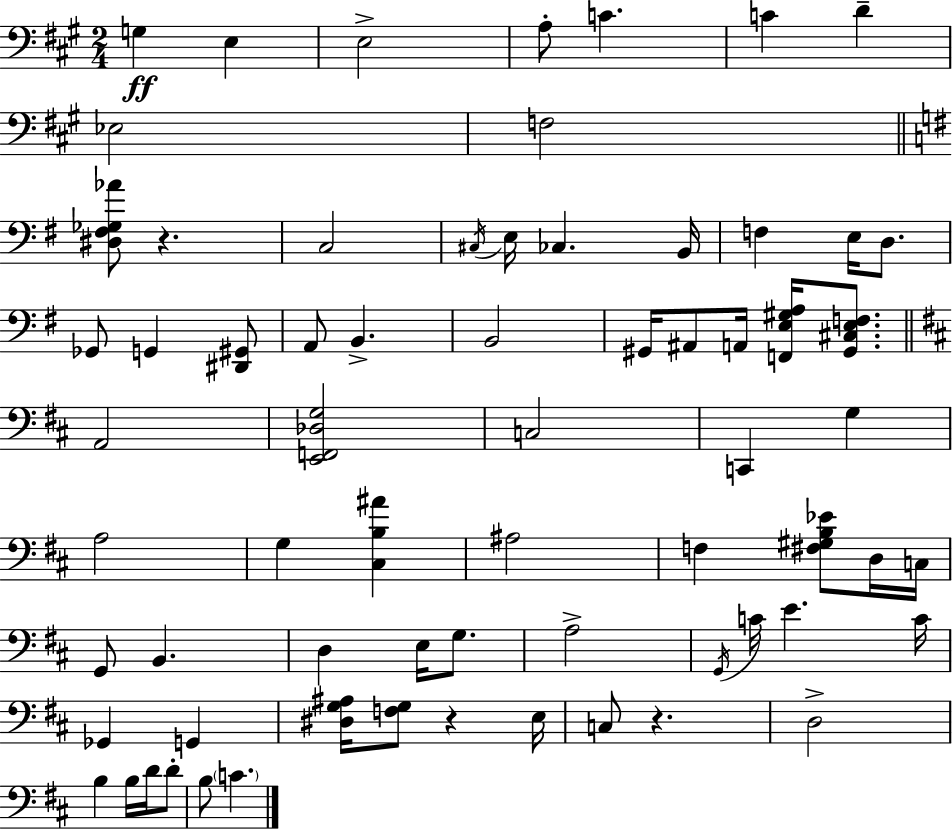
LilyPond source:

{
  \clef bass
  \numericTimeSignature
  \time 2/4
  \key a \major
  g4\ff e4 | e2-> | a8-. c'4. | c'4 d'4-- | \break ees2 | f2 | \bar "||" \break \key g \major <dis fis ges aes'>8 r4. | c2 | \acciaccatura { cis16 } e16 ces4. b,16 | f4 e16 d8. | \break ges,8 g,4 <dis, gis,>8 | a,8 b,4.-> | b,2 | gis,16 ais,8 a,16 <f, e gis a>16 <gis, cis e f>8. | \break \bar "||" \break \key d \major a,2 | <e, f, des g>2 | c2 | c,4 g4 | \break a2 | g4 <cis b ais'>4 | ais2 | f4 <fis gis b ees'>8 d16 c16 | \break g,8 b,4. | d4 e16 g8. | a2-> | \acciaccatura { g,16 } c'16 e'4. c'16 | \break ges,4 g,4 | <dis g ais>16 <f g>8 r4 e16 | c8 r4. | d2-> | \break b4 b16 d'16 d'8-. | b8 \parenthesize c'4. | \bar "|."
}